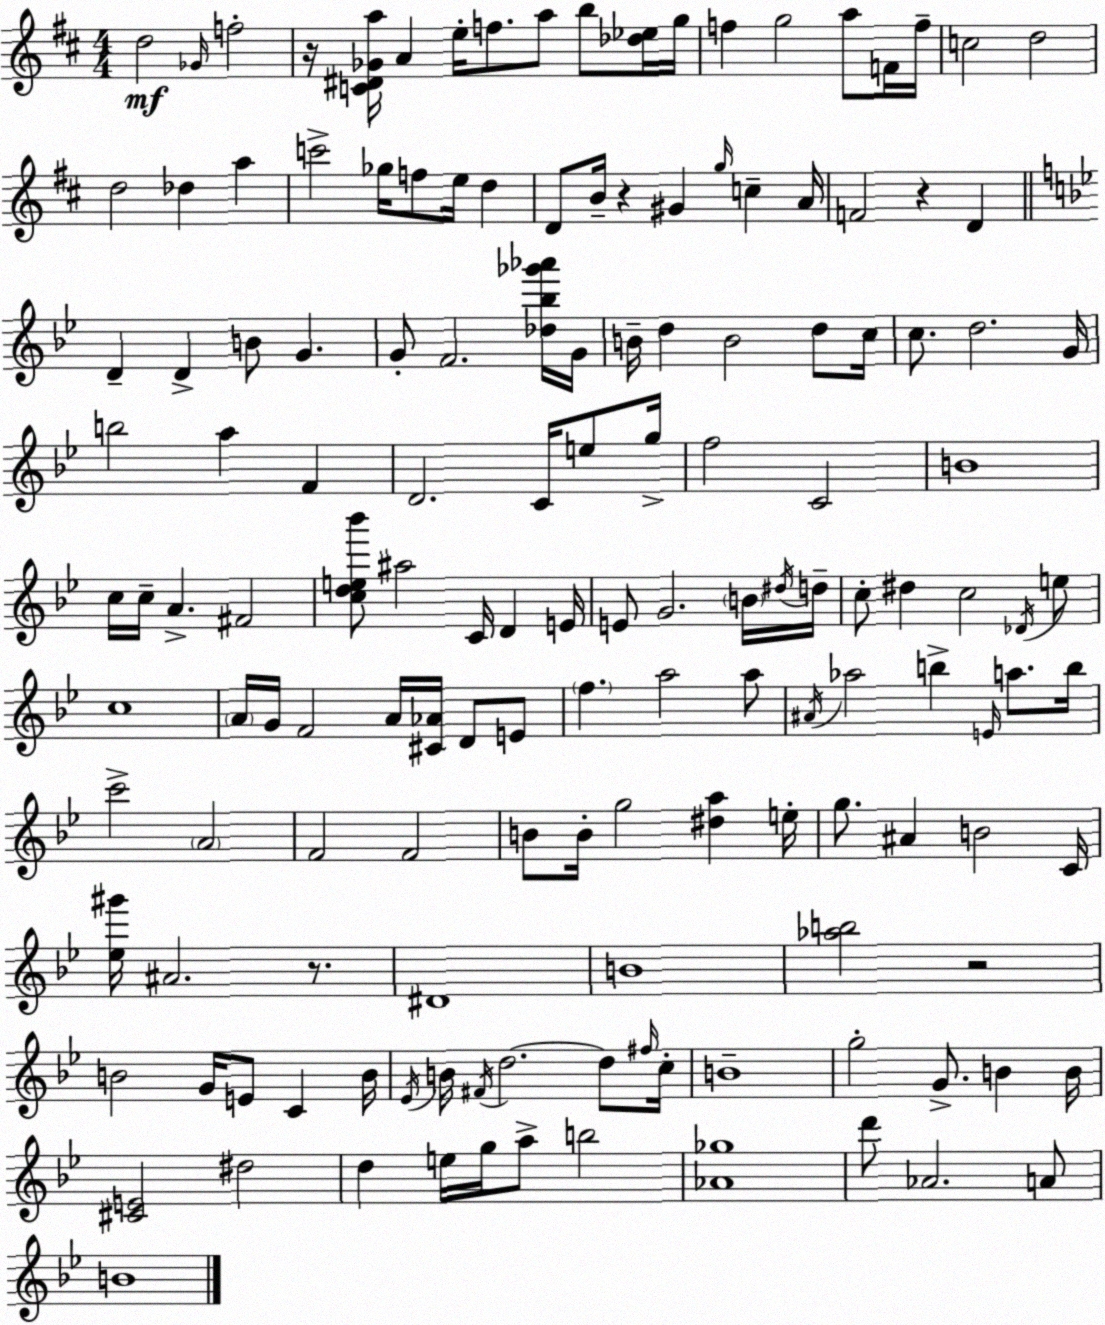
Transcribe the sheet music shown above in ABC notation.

X:1
T:
M:4/4
L:1/8
K:D
!mf!d4 {_G/2} .=f4 | z/2 [=C^D_Ga]/2 A2 .e/2 =f3/2 a b [_d_e]/2 =g/2 | =f2 g4 a =F/2 !tenuto!=f/2 | =c4 d4 |
d4 _d2 a2 | !accent!=c'4 _g/2 =f e/2 d2 | D !tenuto!B/2 z2 ^G2 {=g/2} !tenuto!=c2 A/2 | =F4 z2 D2 ||
K:Bb
!tenuto!D2 !accent!D2 =B G3 | .G F6 [_db_g'_a']/2 =G/2 | !tenuto!=B/2 d2 =B4 d c/2 | c3/2 d6 G/2 |
=b4 a2 F2 | D6 C/2 =e !accent!g/2 | f4 C4 | =B8 |
c/2 !tenuto!c/2 !accent!A3 ^F4 | [cd=eb'] ^a4 C/2 D2 =E/2 | =E G6 =B/2 {/^d/2} !tenuto!=d/2 | .c ^d2 c4 {/_D/2} =e |
c8 | A/2 G/2 F4 A/2 [^C_A]/2 D =E | f3 a4 a | {/^A/2} _a4 !accent!=b2 {=E/2} =a3/2 =b/2 |
!accent!c'4 A4 | F4 F4 | =B .=B/2 g4 [^da]2 .=e/2 | g3/2 ^A2 =B4 C/2 |
[e^g']/2 ^A6 z3/2 | ^D8 | =B8 | [_a=b]4 z4 |
=B4 G/2 =E C2 =B/2 | {/E/2} =B/2 {/^F/2} d6- d {^f/2} .c/2 | !tenuto!=B8 | .g4 !accent!G3/2 =B2 =B/2 |
[^C=E]4 ^d4 | d2 =e/2 g/2 !accent!a =b4 | [_A_g]8 | d' _A6 =A |
=B8 |]